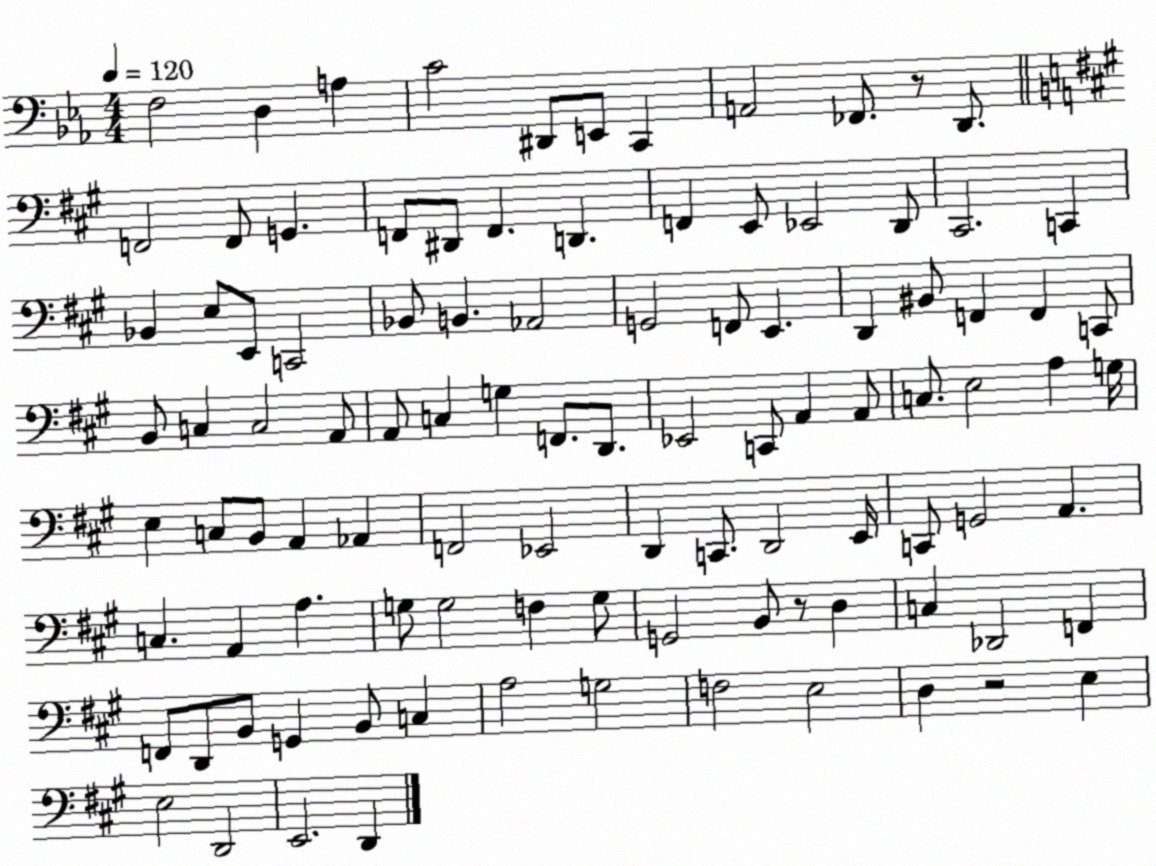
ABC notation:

X:1
T:
M:4/4
L:1/8
Q:1/4=120
K:Eb clef=bass
F,4 D,2 =A,2 | C4 ^D,, =E,, C,,2 | =A,,4 _F,,3/2 z D,,3/2 ||
K:A clef=bass
=F,,4 =F,, =G,,3 | =F,, ^D,, =F,,3 =D,,3 | =F,,2 E,, _E,,4 D,, | C,,6 =C,,2 |
_B,,2 E, E,, =C,,4 | _B,, =B,,3 _A,,4 | =G,,4 =F,, E,,3 | D,,2 ^B,, =F,,2 =F,,2 =C,, |
B,, =C,2 =C,4 A,, | A,, =C,2 =G,2 =F,,3/2 D,,3/2 | _E,,4 =C,, A,,2 A,, | =C,3/2 E,4 A,2 =G,/2 |
E,2 =C, B,, A,,2 _A,,2 | =F,,4 _E,,4 | D,,2 =C,,3/2 D,,4 E,,/2 | =C,, =G,,4 A,,3 |
=C,3 A,,2 A,3 | =G, =G,4 =F,2 =G, | =G,,4 B,, z D,2 | =C,2 _D,,4 =F,,2 |
=F,, D,, B,, =G,,2 B,, =C,2 | A,4 =G,4 | =F,4 E,4 | D,2 z4 E,2 |
E,4 D,,4 | E,,6 D,,2 |]